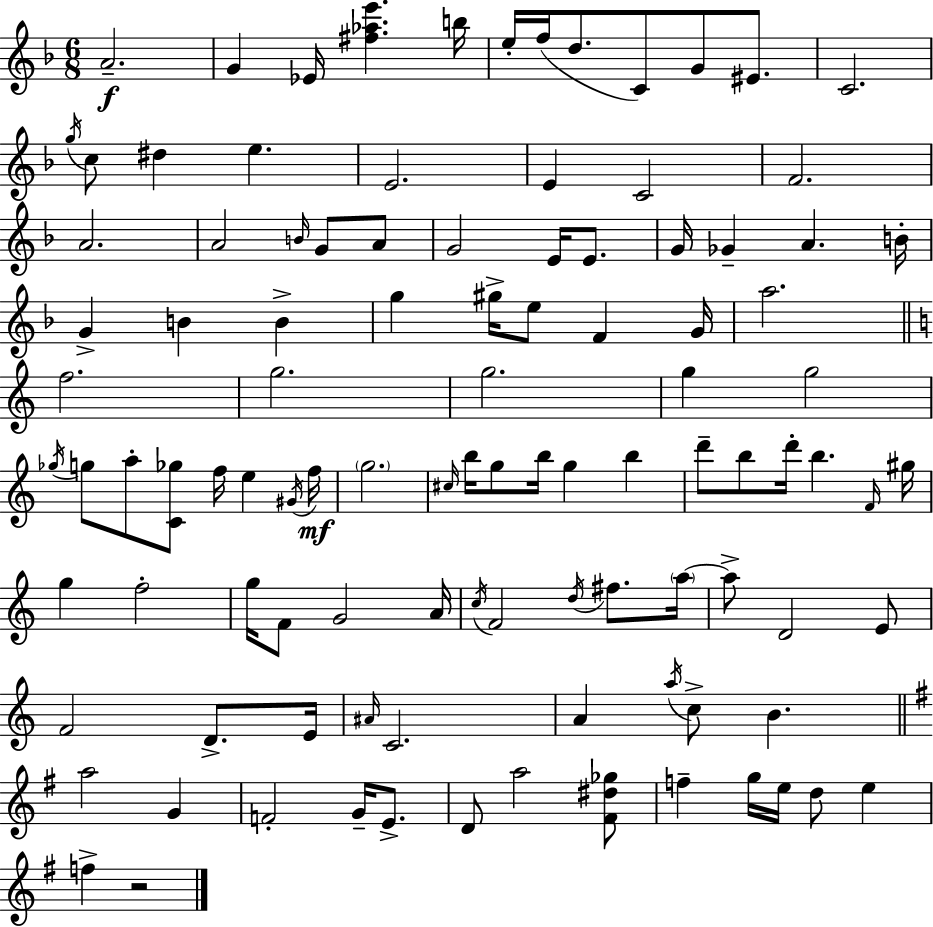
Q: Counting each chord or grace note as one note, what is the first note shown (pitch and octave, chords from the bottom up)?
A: A4